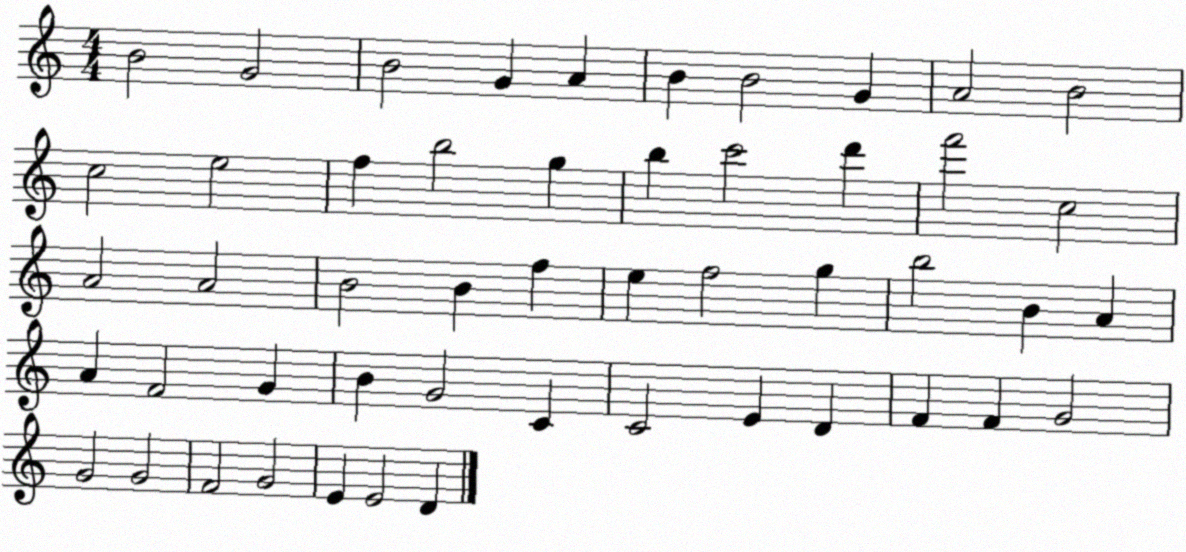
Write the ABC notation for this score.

X:1
T:
M:4/4
L:1/8
K:C
B4 G4 | B4 G2 A2 | B2 B4 G2 | A4 B4 |
c4 e4 | f2 b4 g2 | b2 c'4 d'2 | f'4 c4 |
A4 A4 | B4 B2 f2 | e2 f4 g2 | b4 B2 A2 |
A2 F4 G2 | B2 G4 C2 | C4 E2 D2 | F2 F2 G4 |
G4 G4 | F4 G4 | E2 E4 D2 |]